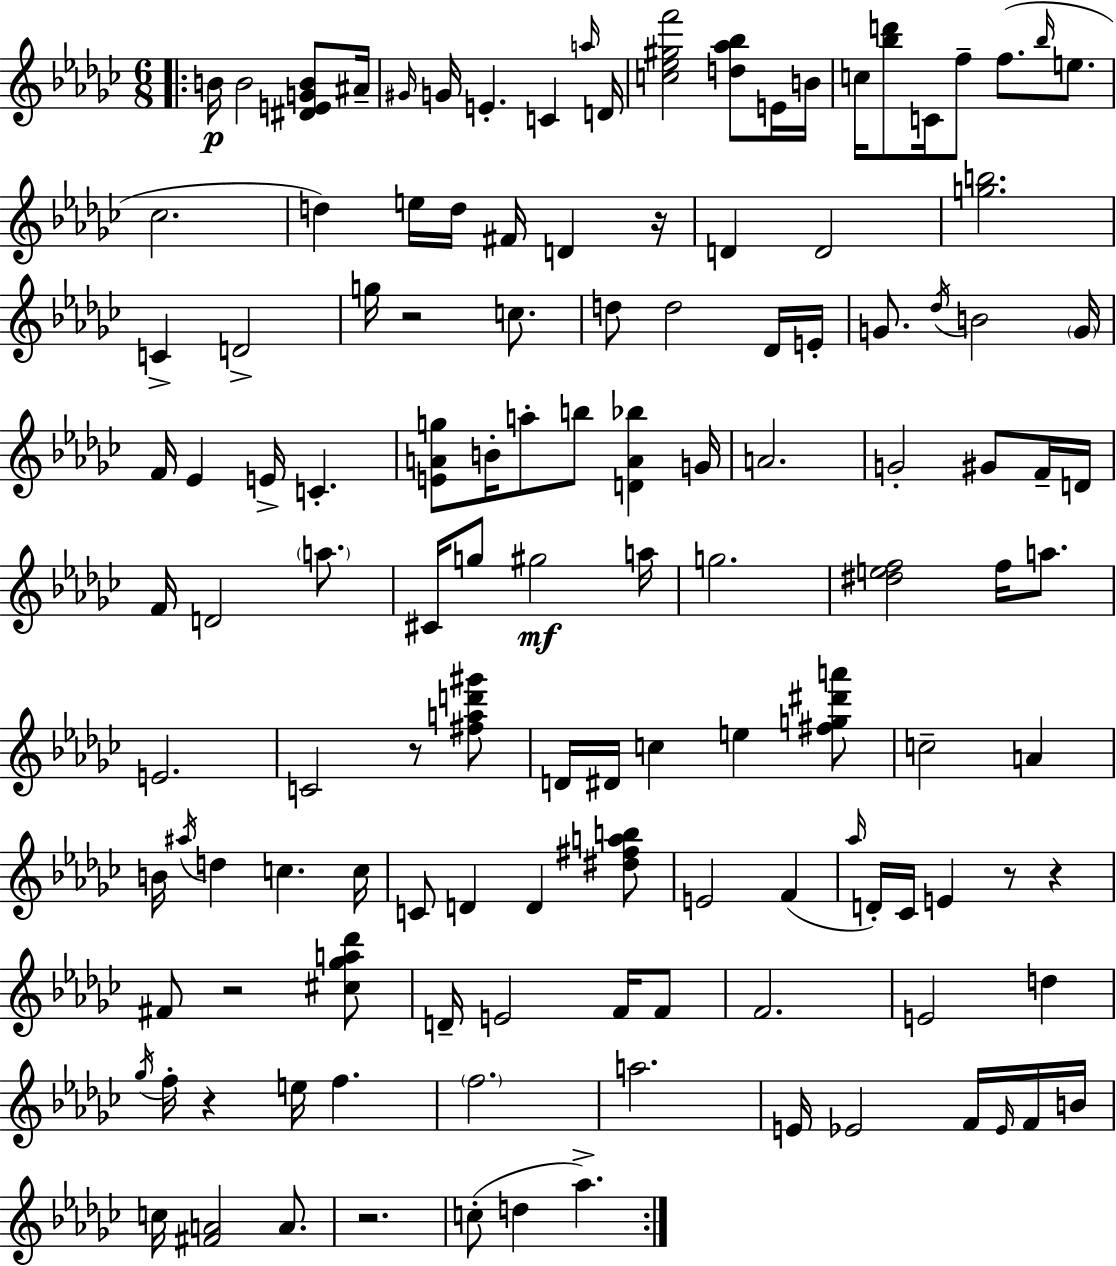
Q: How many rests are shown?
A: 8